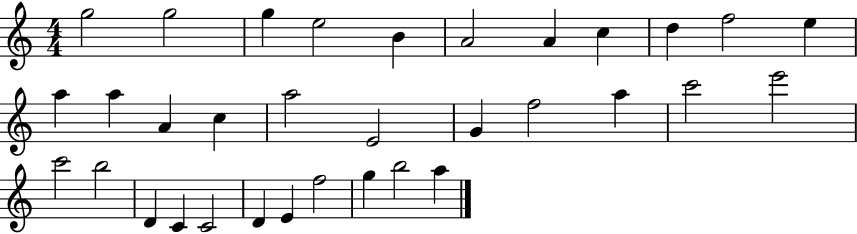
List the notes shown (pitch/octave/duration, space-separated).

G5/h G5/h G5/q E5/h B4/q A4/h A4/q C5/q D5/q F5/h E5/q A5/q A5/q A4/q C5/q A5/h E4/h G4/q F5/h A5/q C6/h E6/h C6/h B5/h D4/q C4/q C4/h D4/q E4/q F5/h G5/q B5/h A5/q